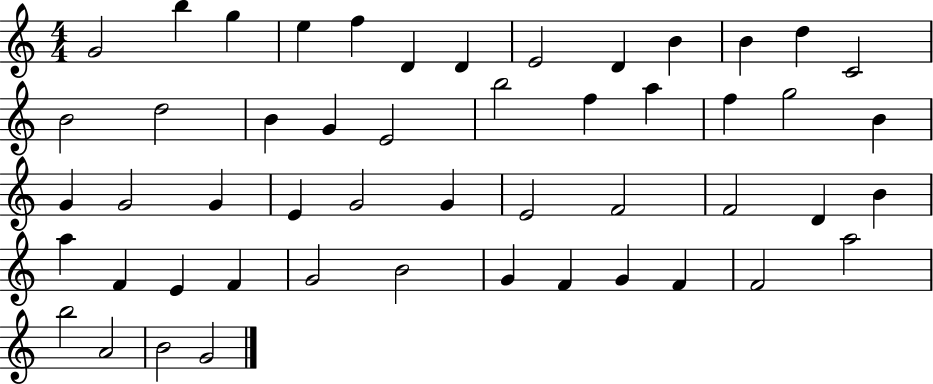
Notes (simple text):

G4/h B5/q G5/q E5/q F5/q D4/q D4/q E4/h D4/q B4/q B4/q D5/q C4/h B4/h D5/h B4/q G4/q E4/h B5/h F5/q A5/q F5/q G5/h B4/q G4/q G4/h G4/q E4/q G4/h G4/q E4/h F4/h F4/h D4/q B4/q A5/q F4/q E4/q F4/q G4/h B4/h G4/q F4/q G4/q F4/q F4/h A5/h B5/h A4/h B4/h G4/h